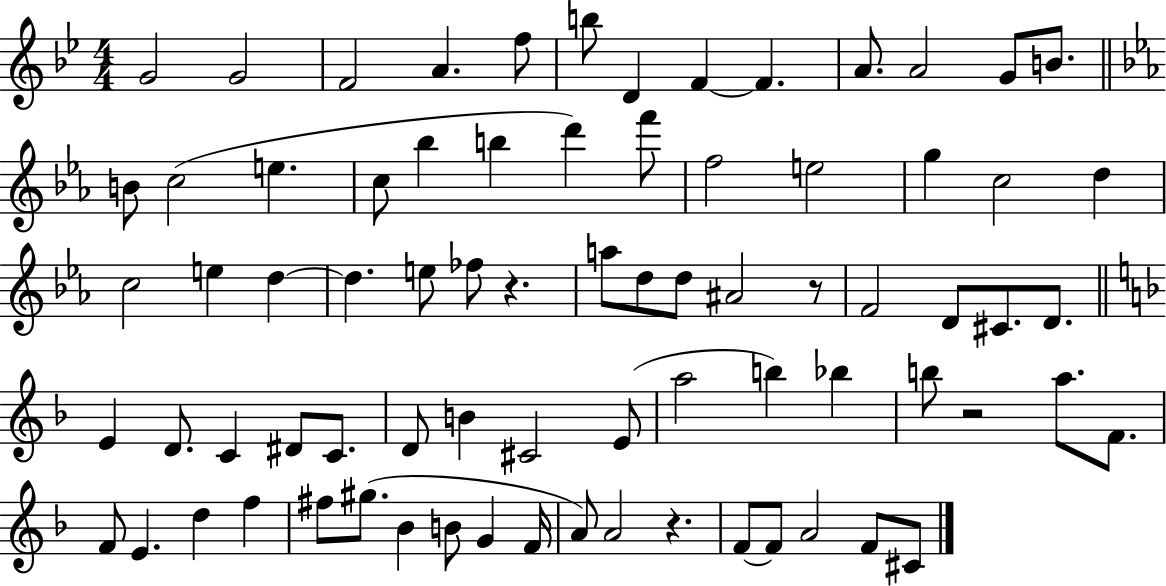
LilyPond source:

{
  \clef treble
  \numericTimeSignature
  \time 4/4
  \key bes \major
  g'2 g'2 | f'2 a'4. f''8 | b''8 d'4 f'4~ f'4. | a'8. a'2 g'8 b'8. | \break \bar "||" \break \key ees \major b'8 c''2( e''4. | c''8 bes''4 b''4 d'''4) f'''8 | f''2 e''2 | g''4 c''2 d''4 | \break c''2 e''4 d''4~ | d''4. e''8 fes''8 r4. | a''8 d''8 d''8 ais'2 r8 | f'2 d'8 cis'8. d'8. | \break \bar "||" \break \key d \minor e'4 d'8. c'4 dis'8 c'8. | d'8 b'4 cis'2 e'8( | a''2 b''4) bes''4 | b''8 r2 a''8. f'8. | \break f'8 e'4. d''4 f''4 | fis''8 gis''8.( bes'4 b'8 g'4 f'16 | a'8) a'2 r4. | f'8~ f'8 a'2 f'8 cis'8 | \break \bar "|."
}